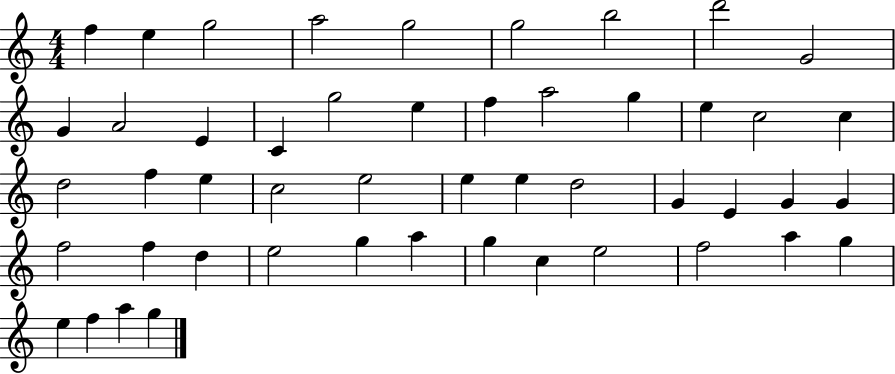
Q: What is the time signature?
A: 4/4